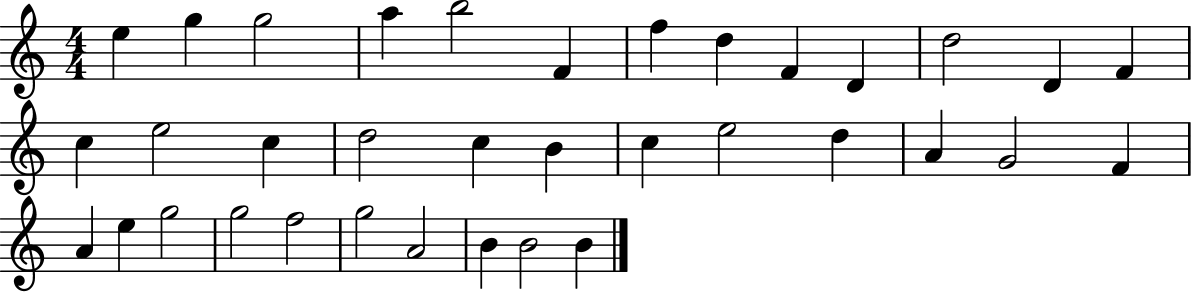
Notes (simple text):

E5/q G5/q G5/h A5/q B5/h F4/q F5/q D5/q F4/q D4/q D5/h D4/q F4/q C5/q E5/h C5/q D5/h C5/q B4/q C5/q E5/h D5/q A4/q G4/h F4/q A4/q E5/q G5/h G5/h F5/h G5/h A4/h B4/q B4/h B4/q